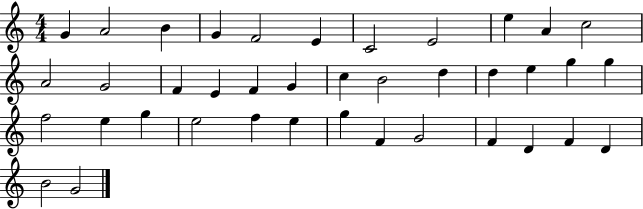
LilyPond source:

{
  \clef treble
  \numericTimeSignature
  \time 4/4
  \key c \major
  g'4 a'2 b'4 | g'4 f'2 e'4 | c'2 e'2 | e''4 a'4 c''2 | \break a'2 g'2 | f'4 e'4 f'4 g'4 | c''4 b'2 d''4 | d''4 e''4 g''4 g''4 | \break f''2 e''4 g''4 | e''2 f''4 e''4 | g''4 f'4 g'2 | f'4 d'4 f'4 d'4 | \break b'2 g'2 | \bar "|."
}